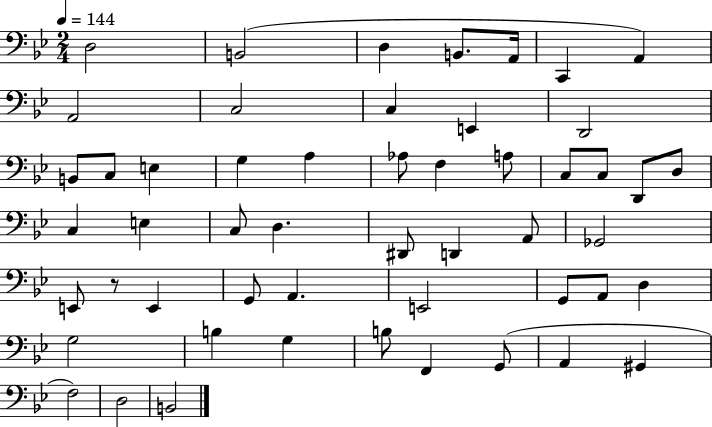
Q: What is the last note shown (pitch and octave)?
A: B2